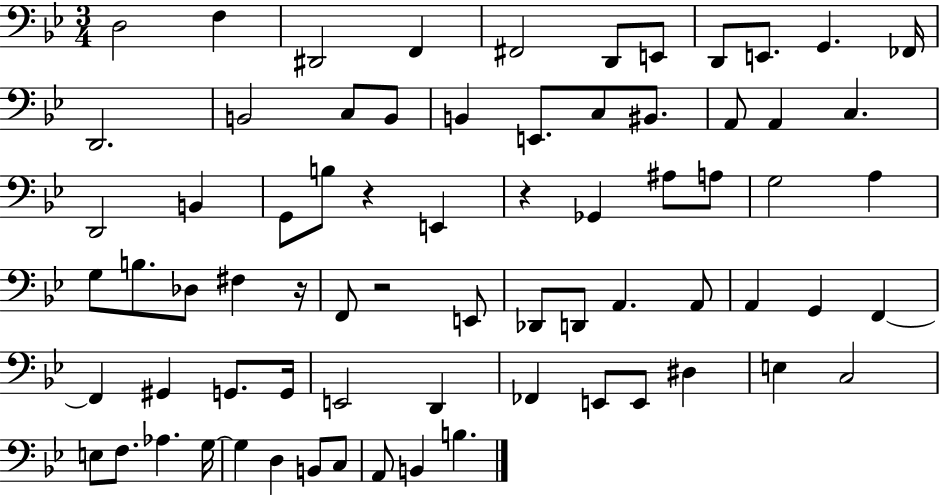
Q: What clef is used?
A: bass